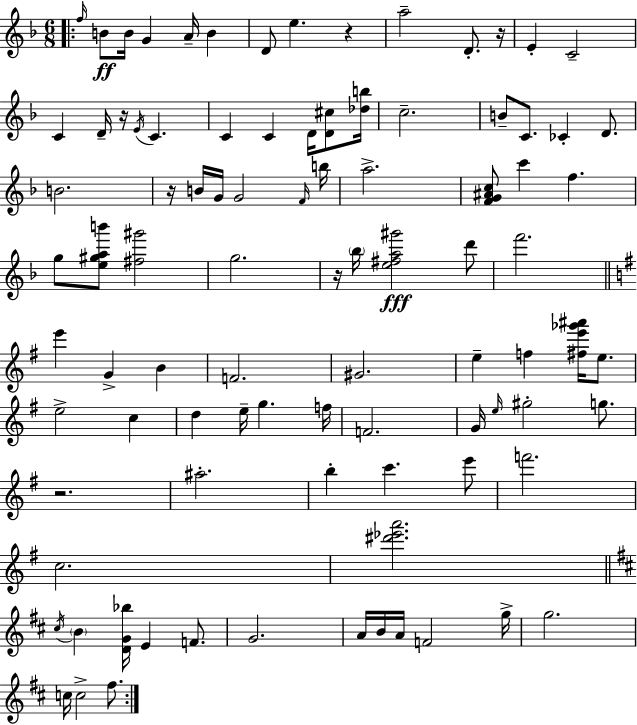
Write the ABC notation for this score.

X:1
T:
M:6/8
L:1/8
K:Dm
|: {f/2} !ff!=B =B/2 G2 !tenuto!A/2 =B2 | D e3 z2 | !tenuto!a4 .D3/2 z/2 | .E2 !tenuto!C4 |
C2 !tenuto!D/2 z/2 {/E/2} C3 | C2 C2 D/2 [D^c] [_d=b]/2 | !tenuto!c6 | !tenuto!=B C3/2 ._C2 D3/2 |
=B6 | z/2 =B/2 G/2 G4 {F/2} =b/2 | !accent!a6 | [FG^Ac] c'2 f3 |
g [e^ga=b'] [^f^g']4 | g6 | z/2 b/2 !fff![e^fa^g']4 d' | f'6 ||
K:G
e'2 !accent!G2 B2 | =F6 | ^G6 | !tenuto!e2 =f2 [^fe'_g'^a']/2 e3/2 |
!accent!e4 c2 | d2 !tenuto!e/2 g3 =f/2 | =F6 | G/2 {e/2} .^g4 =g3/2 |
z6 | .^a6 | .b2 c'3 e' | =f'6 |
c6 | [^d'_e'a']6 ||
K:D
{/c/2} B2 [DG_b]/2 E2 =F3/2 | G6 | A/2 B/2 A/2 =F4 !accent!g/2 | g6 |
=c/2 !accent!=c4 f3/2 :|